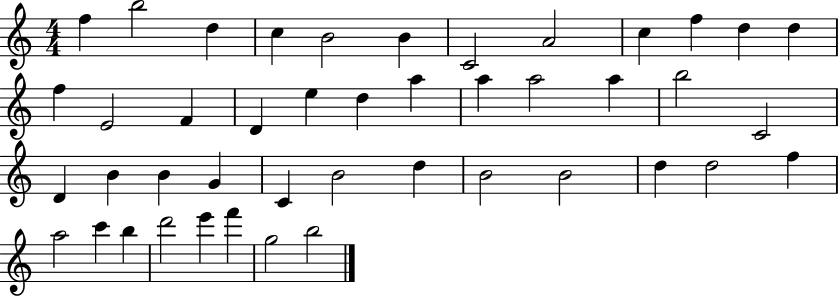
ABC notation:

X:1
T:
M:4/4
L:1/8
K:C
f2 b4 d2 | c2 B4 B2 | C4 A4 | c2 f2 d2 d2 |
f2 E4 F2 | D2 e2 d2 a2 | a2 a4 a2 | b4 C4 |
D2 B2 B2 G2 | C2 B4 d2 | B4 B4 | d2 d4 f2 |
a4 c'2 b2 | d'4 e'2 f'2 | g4 b4 |]